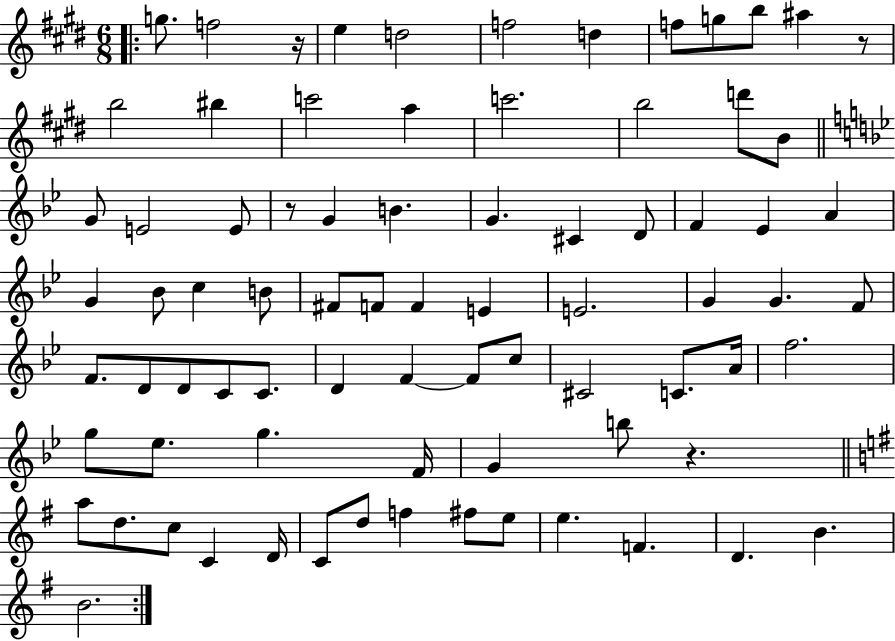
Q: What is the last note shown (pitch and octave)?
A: B4